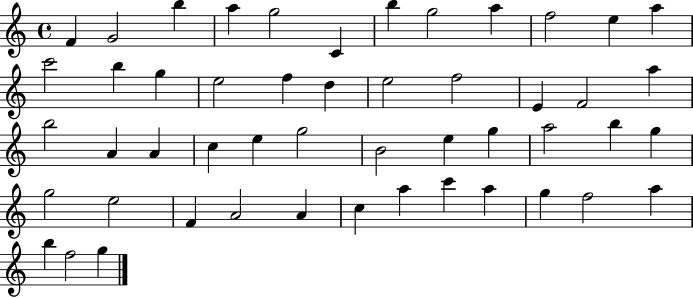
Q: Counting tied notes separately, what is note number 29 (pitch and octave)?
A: G5